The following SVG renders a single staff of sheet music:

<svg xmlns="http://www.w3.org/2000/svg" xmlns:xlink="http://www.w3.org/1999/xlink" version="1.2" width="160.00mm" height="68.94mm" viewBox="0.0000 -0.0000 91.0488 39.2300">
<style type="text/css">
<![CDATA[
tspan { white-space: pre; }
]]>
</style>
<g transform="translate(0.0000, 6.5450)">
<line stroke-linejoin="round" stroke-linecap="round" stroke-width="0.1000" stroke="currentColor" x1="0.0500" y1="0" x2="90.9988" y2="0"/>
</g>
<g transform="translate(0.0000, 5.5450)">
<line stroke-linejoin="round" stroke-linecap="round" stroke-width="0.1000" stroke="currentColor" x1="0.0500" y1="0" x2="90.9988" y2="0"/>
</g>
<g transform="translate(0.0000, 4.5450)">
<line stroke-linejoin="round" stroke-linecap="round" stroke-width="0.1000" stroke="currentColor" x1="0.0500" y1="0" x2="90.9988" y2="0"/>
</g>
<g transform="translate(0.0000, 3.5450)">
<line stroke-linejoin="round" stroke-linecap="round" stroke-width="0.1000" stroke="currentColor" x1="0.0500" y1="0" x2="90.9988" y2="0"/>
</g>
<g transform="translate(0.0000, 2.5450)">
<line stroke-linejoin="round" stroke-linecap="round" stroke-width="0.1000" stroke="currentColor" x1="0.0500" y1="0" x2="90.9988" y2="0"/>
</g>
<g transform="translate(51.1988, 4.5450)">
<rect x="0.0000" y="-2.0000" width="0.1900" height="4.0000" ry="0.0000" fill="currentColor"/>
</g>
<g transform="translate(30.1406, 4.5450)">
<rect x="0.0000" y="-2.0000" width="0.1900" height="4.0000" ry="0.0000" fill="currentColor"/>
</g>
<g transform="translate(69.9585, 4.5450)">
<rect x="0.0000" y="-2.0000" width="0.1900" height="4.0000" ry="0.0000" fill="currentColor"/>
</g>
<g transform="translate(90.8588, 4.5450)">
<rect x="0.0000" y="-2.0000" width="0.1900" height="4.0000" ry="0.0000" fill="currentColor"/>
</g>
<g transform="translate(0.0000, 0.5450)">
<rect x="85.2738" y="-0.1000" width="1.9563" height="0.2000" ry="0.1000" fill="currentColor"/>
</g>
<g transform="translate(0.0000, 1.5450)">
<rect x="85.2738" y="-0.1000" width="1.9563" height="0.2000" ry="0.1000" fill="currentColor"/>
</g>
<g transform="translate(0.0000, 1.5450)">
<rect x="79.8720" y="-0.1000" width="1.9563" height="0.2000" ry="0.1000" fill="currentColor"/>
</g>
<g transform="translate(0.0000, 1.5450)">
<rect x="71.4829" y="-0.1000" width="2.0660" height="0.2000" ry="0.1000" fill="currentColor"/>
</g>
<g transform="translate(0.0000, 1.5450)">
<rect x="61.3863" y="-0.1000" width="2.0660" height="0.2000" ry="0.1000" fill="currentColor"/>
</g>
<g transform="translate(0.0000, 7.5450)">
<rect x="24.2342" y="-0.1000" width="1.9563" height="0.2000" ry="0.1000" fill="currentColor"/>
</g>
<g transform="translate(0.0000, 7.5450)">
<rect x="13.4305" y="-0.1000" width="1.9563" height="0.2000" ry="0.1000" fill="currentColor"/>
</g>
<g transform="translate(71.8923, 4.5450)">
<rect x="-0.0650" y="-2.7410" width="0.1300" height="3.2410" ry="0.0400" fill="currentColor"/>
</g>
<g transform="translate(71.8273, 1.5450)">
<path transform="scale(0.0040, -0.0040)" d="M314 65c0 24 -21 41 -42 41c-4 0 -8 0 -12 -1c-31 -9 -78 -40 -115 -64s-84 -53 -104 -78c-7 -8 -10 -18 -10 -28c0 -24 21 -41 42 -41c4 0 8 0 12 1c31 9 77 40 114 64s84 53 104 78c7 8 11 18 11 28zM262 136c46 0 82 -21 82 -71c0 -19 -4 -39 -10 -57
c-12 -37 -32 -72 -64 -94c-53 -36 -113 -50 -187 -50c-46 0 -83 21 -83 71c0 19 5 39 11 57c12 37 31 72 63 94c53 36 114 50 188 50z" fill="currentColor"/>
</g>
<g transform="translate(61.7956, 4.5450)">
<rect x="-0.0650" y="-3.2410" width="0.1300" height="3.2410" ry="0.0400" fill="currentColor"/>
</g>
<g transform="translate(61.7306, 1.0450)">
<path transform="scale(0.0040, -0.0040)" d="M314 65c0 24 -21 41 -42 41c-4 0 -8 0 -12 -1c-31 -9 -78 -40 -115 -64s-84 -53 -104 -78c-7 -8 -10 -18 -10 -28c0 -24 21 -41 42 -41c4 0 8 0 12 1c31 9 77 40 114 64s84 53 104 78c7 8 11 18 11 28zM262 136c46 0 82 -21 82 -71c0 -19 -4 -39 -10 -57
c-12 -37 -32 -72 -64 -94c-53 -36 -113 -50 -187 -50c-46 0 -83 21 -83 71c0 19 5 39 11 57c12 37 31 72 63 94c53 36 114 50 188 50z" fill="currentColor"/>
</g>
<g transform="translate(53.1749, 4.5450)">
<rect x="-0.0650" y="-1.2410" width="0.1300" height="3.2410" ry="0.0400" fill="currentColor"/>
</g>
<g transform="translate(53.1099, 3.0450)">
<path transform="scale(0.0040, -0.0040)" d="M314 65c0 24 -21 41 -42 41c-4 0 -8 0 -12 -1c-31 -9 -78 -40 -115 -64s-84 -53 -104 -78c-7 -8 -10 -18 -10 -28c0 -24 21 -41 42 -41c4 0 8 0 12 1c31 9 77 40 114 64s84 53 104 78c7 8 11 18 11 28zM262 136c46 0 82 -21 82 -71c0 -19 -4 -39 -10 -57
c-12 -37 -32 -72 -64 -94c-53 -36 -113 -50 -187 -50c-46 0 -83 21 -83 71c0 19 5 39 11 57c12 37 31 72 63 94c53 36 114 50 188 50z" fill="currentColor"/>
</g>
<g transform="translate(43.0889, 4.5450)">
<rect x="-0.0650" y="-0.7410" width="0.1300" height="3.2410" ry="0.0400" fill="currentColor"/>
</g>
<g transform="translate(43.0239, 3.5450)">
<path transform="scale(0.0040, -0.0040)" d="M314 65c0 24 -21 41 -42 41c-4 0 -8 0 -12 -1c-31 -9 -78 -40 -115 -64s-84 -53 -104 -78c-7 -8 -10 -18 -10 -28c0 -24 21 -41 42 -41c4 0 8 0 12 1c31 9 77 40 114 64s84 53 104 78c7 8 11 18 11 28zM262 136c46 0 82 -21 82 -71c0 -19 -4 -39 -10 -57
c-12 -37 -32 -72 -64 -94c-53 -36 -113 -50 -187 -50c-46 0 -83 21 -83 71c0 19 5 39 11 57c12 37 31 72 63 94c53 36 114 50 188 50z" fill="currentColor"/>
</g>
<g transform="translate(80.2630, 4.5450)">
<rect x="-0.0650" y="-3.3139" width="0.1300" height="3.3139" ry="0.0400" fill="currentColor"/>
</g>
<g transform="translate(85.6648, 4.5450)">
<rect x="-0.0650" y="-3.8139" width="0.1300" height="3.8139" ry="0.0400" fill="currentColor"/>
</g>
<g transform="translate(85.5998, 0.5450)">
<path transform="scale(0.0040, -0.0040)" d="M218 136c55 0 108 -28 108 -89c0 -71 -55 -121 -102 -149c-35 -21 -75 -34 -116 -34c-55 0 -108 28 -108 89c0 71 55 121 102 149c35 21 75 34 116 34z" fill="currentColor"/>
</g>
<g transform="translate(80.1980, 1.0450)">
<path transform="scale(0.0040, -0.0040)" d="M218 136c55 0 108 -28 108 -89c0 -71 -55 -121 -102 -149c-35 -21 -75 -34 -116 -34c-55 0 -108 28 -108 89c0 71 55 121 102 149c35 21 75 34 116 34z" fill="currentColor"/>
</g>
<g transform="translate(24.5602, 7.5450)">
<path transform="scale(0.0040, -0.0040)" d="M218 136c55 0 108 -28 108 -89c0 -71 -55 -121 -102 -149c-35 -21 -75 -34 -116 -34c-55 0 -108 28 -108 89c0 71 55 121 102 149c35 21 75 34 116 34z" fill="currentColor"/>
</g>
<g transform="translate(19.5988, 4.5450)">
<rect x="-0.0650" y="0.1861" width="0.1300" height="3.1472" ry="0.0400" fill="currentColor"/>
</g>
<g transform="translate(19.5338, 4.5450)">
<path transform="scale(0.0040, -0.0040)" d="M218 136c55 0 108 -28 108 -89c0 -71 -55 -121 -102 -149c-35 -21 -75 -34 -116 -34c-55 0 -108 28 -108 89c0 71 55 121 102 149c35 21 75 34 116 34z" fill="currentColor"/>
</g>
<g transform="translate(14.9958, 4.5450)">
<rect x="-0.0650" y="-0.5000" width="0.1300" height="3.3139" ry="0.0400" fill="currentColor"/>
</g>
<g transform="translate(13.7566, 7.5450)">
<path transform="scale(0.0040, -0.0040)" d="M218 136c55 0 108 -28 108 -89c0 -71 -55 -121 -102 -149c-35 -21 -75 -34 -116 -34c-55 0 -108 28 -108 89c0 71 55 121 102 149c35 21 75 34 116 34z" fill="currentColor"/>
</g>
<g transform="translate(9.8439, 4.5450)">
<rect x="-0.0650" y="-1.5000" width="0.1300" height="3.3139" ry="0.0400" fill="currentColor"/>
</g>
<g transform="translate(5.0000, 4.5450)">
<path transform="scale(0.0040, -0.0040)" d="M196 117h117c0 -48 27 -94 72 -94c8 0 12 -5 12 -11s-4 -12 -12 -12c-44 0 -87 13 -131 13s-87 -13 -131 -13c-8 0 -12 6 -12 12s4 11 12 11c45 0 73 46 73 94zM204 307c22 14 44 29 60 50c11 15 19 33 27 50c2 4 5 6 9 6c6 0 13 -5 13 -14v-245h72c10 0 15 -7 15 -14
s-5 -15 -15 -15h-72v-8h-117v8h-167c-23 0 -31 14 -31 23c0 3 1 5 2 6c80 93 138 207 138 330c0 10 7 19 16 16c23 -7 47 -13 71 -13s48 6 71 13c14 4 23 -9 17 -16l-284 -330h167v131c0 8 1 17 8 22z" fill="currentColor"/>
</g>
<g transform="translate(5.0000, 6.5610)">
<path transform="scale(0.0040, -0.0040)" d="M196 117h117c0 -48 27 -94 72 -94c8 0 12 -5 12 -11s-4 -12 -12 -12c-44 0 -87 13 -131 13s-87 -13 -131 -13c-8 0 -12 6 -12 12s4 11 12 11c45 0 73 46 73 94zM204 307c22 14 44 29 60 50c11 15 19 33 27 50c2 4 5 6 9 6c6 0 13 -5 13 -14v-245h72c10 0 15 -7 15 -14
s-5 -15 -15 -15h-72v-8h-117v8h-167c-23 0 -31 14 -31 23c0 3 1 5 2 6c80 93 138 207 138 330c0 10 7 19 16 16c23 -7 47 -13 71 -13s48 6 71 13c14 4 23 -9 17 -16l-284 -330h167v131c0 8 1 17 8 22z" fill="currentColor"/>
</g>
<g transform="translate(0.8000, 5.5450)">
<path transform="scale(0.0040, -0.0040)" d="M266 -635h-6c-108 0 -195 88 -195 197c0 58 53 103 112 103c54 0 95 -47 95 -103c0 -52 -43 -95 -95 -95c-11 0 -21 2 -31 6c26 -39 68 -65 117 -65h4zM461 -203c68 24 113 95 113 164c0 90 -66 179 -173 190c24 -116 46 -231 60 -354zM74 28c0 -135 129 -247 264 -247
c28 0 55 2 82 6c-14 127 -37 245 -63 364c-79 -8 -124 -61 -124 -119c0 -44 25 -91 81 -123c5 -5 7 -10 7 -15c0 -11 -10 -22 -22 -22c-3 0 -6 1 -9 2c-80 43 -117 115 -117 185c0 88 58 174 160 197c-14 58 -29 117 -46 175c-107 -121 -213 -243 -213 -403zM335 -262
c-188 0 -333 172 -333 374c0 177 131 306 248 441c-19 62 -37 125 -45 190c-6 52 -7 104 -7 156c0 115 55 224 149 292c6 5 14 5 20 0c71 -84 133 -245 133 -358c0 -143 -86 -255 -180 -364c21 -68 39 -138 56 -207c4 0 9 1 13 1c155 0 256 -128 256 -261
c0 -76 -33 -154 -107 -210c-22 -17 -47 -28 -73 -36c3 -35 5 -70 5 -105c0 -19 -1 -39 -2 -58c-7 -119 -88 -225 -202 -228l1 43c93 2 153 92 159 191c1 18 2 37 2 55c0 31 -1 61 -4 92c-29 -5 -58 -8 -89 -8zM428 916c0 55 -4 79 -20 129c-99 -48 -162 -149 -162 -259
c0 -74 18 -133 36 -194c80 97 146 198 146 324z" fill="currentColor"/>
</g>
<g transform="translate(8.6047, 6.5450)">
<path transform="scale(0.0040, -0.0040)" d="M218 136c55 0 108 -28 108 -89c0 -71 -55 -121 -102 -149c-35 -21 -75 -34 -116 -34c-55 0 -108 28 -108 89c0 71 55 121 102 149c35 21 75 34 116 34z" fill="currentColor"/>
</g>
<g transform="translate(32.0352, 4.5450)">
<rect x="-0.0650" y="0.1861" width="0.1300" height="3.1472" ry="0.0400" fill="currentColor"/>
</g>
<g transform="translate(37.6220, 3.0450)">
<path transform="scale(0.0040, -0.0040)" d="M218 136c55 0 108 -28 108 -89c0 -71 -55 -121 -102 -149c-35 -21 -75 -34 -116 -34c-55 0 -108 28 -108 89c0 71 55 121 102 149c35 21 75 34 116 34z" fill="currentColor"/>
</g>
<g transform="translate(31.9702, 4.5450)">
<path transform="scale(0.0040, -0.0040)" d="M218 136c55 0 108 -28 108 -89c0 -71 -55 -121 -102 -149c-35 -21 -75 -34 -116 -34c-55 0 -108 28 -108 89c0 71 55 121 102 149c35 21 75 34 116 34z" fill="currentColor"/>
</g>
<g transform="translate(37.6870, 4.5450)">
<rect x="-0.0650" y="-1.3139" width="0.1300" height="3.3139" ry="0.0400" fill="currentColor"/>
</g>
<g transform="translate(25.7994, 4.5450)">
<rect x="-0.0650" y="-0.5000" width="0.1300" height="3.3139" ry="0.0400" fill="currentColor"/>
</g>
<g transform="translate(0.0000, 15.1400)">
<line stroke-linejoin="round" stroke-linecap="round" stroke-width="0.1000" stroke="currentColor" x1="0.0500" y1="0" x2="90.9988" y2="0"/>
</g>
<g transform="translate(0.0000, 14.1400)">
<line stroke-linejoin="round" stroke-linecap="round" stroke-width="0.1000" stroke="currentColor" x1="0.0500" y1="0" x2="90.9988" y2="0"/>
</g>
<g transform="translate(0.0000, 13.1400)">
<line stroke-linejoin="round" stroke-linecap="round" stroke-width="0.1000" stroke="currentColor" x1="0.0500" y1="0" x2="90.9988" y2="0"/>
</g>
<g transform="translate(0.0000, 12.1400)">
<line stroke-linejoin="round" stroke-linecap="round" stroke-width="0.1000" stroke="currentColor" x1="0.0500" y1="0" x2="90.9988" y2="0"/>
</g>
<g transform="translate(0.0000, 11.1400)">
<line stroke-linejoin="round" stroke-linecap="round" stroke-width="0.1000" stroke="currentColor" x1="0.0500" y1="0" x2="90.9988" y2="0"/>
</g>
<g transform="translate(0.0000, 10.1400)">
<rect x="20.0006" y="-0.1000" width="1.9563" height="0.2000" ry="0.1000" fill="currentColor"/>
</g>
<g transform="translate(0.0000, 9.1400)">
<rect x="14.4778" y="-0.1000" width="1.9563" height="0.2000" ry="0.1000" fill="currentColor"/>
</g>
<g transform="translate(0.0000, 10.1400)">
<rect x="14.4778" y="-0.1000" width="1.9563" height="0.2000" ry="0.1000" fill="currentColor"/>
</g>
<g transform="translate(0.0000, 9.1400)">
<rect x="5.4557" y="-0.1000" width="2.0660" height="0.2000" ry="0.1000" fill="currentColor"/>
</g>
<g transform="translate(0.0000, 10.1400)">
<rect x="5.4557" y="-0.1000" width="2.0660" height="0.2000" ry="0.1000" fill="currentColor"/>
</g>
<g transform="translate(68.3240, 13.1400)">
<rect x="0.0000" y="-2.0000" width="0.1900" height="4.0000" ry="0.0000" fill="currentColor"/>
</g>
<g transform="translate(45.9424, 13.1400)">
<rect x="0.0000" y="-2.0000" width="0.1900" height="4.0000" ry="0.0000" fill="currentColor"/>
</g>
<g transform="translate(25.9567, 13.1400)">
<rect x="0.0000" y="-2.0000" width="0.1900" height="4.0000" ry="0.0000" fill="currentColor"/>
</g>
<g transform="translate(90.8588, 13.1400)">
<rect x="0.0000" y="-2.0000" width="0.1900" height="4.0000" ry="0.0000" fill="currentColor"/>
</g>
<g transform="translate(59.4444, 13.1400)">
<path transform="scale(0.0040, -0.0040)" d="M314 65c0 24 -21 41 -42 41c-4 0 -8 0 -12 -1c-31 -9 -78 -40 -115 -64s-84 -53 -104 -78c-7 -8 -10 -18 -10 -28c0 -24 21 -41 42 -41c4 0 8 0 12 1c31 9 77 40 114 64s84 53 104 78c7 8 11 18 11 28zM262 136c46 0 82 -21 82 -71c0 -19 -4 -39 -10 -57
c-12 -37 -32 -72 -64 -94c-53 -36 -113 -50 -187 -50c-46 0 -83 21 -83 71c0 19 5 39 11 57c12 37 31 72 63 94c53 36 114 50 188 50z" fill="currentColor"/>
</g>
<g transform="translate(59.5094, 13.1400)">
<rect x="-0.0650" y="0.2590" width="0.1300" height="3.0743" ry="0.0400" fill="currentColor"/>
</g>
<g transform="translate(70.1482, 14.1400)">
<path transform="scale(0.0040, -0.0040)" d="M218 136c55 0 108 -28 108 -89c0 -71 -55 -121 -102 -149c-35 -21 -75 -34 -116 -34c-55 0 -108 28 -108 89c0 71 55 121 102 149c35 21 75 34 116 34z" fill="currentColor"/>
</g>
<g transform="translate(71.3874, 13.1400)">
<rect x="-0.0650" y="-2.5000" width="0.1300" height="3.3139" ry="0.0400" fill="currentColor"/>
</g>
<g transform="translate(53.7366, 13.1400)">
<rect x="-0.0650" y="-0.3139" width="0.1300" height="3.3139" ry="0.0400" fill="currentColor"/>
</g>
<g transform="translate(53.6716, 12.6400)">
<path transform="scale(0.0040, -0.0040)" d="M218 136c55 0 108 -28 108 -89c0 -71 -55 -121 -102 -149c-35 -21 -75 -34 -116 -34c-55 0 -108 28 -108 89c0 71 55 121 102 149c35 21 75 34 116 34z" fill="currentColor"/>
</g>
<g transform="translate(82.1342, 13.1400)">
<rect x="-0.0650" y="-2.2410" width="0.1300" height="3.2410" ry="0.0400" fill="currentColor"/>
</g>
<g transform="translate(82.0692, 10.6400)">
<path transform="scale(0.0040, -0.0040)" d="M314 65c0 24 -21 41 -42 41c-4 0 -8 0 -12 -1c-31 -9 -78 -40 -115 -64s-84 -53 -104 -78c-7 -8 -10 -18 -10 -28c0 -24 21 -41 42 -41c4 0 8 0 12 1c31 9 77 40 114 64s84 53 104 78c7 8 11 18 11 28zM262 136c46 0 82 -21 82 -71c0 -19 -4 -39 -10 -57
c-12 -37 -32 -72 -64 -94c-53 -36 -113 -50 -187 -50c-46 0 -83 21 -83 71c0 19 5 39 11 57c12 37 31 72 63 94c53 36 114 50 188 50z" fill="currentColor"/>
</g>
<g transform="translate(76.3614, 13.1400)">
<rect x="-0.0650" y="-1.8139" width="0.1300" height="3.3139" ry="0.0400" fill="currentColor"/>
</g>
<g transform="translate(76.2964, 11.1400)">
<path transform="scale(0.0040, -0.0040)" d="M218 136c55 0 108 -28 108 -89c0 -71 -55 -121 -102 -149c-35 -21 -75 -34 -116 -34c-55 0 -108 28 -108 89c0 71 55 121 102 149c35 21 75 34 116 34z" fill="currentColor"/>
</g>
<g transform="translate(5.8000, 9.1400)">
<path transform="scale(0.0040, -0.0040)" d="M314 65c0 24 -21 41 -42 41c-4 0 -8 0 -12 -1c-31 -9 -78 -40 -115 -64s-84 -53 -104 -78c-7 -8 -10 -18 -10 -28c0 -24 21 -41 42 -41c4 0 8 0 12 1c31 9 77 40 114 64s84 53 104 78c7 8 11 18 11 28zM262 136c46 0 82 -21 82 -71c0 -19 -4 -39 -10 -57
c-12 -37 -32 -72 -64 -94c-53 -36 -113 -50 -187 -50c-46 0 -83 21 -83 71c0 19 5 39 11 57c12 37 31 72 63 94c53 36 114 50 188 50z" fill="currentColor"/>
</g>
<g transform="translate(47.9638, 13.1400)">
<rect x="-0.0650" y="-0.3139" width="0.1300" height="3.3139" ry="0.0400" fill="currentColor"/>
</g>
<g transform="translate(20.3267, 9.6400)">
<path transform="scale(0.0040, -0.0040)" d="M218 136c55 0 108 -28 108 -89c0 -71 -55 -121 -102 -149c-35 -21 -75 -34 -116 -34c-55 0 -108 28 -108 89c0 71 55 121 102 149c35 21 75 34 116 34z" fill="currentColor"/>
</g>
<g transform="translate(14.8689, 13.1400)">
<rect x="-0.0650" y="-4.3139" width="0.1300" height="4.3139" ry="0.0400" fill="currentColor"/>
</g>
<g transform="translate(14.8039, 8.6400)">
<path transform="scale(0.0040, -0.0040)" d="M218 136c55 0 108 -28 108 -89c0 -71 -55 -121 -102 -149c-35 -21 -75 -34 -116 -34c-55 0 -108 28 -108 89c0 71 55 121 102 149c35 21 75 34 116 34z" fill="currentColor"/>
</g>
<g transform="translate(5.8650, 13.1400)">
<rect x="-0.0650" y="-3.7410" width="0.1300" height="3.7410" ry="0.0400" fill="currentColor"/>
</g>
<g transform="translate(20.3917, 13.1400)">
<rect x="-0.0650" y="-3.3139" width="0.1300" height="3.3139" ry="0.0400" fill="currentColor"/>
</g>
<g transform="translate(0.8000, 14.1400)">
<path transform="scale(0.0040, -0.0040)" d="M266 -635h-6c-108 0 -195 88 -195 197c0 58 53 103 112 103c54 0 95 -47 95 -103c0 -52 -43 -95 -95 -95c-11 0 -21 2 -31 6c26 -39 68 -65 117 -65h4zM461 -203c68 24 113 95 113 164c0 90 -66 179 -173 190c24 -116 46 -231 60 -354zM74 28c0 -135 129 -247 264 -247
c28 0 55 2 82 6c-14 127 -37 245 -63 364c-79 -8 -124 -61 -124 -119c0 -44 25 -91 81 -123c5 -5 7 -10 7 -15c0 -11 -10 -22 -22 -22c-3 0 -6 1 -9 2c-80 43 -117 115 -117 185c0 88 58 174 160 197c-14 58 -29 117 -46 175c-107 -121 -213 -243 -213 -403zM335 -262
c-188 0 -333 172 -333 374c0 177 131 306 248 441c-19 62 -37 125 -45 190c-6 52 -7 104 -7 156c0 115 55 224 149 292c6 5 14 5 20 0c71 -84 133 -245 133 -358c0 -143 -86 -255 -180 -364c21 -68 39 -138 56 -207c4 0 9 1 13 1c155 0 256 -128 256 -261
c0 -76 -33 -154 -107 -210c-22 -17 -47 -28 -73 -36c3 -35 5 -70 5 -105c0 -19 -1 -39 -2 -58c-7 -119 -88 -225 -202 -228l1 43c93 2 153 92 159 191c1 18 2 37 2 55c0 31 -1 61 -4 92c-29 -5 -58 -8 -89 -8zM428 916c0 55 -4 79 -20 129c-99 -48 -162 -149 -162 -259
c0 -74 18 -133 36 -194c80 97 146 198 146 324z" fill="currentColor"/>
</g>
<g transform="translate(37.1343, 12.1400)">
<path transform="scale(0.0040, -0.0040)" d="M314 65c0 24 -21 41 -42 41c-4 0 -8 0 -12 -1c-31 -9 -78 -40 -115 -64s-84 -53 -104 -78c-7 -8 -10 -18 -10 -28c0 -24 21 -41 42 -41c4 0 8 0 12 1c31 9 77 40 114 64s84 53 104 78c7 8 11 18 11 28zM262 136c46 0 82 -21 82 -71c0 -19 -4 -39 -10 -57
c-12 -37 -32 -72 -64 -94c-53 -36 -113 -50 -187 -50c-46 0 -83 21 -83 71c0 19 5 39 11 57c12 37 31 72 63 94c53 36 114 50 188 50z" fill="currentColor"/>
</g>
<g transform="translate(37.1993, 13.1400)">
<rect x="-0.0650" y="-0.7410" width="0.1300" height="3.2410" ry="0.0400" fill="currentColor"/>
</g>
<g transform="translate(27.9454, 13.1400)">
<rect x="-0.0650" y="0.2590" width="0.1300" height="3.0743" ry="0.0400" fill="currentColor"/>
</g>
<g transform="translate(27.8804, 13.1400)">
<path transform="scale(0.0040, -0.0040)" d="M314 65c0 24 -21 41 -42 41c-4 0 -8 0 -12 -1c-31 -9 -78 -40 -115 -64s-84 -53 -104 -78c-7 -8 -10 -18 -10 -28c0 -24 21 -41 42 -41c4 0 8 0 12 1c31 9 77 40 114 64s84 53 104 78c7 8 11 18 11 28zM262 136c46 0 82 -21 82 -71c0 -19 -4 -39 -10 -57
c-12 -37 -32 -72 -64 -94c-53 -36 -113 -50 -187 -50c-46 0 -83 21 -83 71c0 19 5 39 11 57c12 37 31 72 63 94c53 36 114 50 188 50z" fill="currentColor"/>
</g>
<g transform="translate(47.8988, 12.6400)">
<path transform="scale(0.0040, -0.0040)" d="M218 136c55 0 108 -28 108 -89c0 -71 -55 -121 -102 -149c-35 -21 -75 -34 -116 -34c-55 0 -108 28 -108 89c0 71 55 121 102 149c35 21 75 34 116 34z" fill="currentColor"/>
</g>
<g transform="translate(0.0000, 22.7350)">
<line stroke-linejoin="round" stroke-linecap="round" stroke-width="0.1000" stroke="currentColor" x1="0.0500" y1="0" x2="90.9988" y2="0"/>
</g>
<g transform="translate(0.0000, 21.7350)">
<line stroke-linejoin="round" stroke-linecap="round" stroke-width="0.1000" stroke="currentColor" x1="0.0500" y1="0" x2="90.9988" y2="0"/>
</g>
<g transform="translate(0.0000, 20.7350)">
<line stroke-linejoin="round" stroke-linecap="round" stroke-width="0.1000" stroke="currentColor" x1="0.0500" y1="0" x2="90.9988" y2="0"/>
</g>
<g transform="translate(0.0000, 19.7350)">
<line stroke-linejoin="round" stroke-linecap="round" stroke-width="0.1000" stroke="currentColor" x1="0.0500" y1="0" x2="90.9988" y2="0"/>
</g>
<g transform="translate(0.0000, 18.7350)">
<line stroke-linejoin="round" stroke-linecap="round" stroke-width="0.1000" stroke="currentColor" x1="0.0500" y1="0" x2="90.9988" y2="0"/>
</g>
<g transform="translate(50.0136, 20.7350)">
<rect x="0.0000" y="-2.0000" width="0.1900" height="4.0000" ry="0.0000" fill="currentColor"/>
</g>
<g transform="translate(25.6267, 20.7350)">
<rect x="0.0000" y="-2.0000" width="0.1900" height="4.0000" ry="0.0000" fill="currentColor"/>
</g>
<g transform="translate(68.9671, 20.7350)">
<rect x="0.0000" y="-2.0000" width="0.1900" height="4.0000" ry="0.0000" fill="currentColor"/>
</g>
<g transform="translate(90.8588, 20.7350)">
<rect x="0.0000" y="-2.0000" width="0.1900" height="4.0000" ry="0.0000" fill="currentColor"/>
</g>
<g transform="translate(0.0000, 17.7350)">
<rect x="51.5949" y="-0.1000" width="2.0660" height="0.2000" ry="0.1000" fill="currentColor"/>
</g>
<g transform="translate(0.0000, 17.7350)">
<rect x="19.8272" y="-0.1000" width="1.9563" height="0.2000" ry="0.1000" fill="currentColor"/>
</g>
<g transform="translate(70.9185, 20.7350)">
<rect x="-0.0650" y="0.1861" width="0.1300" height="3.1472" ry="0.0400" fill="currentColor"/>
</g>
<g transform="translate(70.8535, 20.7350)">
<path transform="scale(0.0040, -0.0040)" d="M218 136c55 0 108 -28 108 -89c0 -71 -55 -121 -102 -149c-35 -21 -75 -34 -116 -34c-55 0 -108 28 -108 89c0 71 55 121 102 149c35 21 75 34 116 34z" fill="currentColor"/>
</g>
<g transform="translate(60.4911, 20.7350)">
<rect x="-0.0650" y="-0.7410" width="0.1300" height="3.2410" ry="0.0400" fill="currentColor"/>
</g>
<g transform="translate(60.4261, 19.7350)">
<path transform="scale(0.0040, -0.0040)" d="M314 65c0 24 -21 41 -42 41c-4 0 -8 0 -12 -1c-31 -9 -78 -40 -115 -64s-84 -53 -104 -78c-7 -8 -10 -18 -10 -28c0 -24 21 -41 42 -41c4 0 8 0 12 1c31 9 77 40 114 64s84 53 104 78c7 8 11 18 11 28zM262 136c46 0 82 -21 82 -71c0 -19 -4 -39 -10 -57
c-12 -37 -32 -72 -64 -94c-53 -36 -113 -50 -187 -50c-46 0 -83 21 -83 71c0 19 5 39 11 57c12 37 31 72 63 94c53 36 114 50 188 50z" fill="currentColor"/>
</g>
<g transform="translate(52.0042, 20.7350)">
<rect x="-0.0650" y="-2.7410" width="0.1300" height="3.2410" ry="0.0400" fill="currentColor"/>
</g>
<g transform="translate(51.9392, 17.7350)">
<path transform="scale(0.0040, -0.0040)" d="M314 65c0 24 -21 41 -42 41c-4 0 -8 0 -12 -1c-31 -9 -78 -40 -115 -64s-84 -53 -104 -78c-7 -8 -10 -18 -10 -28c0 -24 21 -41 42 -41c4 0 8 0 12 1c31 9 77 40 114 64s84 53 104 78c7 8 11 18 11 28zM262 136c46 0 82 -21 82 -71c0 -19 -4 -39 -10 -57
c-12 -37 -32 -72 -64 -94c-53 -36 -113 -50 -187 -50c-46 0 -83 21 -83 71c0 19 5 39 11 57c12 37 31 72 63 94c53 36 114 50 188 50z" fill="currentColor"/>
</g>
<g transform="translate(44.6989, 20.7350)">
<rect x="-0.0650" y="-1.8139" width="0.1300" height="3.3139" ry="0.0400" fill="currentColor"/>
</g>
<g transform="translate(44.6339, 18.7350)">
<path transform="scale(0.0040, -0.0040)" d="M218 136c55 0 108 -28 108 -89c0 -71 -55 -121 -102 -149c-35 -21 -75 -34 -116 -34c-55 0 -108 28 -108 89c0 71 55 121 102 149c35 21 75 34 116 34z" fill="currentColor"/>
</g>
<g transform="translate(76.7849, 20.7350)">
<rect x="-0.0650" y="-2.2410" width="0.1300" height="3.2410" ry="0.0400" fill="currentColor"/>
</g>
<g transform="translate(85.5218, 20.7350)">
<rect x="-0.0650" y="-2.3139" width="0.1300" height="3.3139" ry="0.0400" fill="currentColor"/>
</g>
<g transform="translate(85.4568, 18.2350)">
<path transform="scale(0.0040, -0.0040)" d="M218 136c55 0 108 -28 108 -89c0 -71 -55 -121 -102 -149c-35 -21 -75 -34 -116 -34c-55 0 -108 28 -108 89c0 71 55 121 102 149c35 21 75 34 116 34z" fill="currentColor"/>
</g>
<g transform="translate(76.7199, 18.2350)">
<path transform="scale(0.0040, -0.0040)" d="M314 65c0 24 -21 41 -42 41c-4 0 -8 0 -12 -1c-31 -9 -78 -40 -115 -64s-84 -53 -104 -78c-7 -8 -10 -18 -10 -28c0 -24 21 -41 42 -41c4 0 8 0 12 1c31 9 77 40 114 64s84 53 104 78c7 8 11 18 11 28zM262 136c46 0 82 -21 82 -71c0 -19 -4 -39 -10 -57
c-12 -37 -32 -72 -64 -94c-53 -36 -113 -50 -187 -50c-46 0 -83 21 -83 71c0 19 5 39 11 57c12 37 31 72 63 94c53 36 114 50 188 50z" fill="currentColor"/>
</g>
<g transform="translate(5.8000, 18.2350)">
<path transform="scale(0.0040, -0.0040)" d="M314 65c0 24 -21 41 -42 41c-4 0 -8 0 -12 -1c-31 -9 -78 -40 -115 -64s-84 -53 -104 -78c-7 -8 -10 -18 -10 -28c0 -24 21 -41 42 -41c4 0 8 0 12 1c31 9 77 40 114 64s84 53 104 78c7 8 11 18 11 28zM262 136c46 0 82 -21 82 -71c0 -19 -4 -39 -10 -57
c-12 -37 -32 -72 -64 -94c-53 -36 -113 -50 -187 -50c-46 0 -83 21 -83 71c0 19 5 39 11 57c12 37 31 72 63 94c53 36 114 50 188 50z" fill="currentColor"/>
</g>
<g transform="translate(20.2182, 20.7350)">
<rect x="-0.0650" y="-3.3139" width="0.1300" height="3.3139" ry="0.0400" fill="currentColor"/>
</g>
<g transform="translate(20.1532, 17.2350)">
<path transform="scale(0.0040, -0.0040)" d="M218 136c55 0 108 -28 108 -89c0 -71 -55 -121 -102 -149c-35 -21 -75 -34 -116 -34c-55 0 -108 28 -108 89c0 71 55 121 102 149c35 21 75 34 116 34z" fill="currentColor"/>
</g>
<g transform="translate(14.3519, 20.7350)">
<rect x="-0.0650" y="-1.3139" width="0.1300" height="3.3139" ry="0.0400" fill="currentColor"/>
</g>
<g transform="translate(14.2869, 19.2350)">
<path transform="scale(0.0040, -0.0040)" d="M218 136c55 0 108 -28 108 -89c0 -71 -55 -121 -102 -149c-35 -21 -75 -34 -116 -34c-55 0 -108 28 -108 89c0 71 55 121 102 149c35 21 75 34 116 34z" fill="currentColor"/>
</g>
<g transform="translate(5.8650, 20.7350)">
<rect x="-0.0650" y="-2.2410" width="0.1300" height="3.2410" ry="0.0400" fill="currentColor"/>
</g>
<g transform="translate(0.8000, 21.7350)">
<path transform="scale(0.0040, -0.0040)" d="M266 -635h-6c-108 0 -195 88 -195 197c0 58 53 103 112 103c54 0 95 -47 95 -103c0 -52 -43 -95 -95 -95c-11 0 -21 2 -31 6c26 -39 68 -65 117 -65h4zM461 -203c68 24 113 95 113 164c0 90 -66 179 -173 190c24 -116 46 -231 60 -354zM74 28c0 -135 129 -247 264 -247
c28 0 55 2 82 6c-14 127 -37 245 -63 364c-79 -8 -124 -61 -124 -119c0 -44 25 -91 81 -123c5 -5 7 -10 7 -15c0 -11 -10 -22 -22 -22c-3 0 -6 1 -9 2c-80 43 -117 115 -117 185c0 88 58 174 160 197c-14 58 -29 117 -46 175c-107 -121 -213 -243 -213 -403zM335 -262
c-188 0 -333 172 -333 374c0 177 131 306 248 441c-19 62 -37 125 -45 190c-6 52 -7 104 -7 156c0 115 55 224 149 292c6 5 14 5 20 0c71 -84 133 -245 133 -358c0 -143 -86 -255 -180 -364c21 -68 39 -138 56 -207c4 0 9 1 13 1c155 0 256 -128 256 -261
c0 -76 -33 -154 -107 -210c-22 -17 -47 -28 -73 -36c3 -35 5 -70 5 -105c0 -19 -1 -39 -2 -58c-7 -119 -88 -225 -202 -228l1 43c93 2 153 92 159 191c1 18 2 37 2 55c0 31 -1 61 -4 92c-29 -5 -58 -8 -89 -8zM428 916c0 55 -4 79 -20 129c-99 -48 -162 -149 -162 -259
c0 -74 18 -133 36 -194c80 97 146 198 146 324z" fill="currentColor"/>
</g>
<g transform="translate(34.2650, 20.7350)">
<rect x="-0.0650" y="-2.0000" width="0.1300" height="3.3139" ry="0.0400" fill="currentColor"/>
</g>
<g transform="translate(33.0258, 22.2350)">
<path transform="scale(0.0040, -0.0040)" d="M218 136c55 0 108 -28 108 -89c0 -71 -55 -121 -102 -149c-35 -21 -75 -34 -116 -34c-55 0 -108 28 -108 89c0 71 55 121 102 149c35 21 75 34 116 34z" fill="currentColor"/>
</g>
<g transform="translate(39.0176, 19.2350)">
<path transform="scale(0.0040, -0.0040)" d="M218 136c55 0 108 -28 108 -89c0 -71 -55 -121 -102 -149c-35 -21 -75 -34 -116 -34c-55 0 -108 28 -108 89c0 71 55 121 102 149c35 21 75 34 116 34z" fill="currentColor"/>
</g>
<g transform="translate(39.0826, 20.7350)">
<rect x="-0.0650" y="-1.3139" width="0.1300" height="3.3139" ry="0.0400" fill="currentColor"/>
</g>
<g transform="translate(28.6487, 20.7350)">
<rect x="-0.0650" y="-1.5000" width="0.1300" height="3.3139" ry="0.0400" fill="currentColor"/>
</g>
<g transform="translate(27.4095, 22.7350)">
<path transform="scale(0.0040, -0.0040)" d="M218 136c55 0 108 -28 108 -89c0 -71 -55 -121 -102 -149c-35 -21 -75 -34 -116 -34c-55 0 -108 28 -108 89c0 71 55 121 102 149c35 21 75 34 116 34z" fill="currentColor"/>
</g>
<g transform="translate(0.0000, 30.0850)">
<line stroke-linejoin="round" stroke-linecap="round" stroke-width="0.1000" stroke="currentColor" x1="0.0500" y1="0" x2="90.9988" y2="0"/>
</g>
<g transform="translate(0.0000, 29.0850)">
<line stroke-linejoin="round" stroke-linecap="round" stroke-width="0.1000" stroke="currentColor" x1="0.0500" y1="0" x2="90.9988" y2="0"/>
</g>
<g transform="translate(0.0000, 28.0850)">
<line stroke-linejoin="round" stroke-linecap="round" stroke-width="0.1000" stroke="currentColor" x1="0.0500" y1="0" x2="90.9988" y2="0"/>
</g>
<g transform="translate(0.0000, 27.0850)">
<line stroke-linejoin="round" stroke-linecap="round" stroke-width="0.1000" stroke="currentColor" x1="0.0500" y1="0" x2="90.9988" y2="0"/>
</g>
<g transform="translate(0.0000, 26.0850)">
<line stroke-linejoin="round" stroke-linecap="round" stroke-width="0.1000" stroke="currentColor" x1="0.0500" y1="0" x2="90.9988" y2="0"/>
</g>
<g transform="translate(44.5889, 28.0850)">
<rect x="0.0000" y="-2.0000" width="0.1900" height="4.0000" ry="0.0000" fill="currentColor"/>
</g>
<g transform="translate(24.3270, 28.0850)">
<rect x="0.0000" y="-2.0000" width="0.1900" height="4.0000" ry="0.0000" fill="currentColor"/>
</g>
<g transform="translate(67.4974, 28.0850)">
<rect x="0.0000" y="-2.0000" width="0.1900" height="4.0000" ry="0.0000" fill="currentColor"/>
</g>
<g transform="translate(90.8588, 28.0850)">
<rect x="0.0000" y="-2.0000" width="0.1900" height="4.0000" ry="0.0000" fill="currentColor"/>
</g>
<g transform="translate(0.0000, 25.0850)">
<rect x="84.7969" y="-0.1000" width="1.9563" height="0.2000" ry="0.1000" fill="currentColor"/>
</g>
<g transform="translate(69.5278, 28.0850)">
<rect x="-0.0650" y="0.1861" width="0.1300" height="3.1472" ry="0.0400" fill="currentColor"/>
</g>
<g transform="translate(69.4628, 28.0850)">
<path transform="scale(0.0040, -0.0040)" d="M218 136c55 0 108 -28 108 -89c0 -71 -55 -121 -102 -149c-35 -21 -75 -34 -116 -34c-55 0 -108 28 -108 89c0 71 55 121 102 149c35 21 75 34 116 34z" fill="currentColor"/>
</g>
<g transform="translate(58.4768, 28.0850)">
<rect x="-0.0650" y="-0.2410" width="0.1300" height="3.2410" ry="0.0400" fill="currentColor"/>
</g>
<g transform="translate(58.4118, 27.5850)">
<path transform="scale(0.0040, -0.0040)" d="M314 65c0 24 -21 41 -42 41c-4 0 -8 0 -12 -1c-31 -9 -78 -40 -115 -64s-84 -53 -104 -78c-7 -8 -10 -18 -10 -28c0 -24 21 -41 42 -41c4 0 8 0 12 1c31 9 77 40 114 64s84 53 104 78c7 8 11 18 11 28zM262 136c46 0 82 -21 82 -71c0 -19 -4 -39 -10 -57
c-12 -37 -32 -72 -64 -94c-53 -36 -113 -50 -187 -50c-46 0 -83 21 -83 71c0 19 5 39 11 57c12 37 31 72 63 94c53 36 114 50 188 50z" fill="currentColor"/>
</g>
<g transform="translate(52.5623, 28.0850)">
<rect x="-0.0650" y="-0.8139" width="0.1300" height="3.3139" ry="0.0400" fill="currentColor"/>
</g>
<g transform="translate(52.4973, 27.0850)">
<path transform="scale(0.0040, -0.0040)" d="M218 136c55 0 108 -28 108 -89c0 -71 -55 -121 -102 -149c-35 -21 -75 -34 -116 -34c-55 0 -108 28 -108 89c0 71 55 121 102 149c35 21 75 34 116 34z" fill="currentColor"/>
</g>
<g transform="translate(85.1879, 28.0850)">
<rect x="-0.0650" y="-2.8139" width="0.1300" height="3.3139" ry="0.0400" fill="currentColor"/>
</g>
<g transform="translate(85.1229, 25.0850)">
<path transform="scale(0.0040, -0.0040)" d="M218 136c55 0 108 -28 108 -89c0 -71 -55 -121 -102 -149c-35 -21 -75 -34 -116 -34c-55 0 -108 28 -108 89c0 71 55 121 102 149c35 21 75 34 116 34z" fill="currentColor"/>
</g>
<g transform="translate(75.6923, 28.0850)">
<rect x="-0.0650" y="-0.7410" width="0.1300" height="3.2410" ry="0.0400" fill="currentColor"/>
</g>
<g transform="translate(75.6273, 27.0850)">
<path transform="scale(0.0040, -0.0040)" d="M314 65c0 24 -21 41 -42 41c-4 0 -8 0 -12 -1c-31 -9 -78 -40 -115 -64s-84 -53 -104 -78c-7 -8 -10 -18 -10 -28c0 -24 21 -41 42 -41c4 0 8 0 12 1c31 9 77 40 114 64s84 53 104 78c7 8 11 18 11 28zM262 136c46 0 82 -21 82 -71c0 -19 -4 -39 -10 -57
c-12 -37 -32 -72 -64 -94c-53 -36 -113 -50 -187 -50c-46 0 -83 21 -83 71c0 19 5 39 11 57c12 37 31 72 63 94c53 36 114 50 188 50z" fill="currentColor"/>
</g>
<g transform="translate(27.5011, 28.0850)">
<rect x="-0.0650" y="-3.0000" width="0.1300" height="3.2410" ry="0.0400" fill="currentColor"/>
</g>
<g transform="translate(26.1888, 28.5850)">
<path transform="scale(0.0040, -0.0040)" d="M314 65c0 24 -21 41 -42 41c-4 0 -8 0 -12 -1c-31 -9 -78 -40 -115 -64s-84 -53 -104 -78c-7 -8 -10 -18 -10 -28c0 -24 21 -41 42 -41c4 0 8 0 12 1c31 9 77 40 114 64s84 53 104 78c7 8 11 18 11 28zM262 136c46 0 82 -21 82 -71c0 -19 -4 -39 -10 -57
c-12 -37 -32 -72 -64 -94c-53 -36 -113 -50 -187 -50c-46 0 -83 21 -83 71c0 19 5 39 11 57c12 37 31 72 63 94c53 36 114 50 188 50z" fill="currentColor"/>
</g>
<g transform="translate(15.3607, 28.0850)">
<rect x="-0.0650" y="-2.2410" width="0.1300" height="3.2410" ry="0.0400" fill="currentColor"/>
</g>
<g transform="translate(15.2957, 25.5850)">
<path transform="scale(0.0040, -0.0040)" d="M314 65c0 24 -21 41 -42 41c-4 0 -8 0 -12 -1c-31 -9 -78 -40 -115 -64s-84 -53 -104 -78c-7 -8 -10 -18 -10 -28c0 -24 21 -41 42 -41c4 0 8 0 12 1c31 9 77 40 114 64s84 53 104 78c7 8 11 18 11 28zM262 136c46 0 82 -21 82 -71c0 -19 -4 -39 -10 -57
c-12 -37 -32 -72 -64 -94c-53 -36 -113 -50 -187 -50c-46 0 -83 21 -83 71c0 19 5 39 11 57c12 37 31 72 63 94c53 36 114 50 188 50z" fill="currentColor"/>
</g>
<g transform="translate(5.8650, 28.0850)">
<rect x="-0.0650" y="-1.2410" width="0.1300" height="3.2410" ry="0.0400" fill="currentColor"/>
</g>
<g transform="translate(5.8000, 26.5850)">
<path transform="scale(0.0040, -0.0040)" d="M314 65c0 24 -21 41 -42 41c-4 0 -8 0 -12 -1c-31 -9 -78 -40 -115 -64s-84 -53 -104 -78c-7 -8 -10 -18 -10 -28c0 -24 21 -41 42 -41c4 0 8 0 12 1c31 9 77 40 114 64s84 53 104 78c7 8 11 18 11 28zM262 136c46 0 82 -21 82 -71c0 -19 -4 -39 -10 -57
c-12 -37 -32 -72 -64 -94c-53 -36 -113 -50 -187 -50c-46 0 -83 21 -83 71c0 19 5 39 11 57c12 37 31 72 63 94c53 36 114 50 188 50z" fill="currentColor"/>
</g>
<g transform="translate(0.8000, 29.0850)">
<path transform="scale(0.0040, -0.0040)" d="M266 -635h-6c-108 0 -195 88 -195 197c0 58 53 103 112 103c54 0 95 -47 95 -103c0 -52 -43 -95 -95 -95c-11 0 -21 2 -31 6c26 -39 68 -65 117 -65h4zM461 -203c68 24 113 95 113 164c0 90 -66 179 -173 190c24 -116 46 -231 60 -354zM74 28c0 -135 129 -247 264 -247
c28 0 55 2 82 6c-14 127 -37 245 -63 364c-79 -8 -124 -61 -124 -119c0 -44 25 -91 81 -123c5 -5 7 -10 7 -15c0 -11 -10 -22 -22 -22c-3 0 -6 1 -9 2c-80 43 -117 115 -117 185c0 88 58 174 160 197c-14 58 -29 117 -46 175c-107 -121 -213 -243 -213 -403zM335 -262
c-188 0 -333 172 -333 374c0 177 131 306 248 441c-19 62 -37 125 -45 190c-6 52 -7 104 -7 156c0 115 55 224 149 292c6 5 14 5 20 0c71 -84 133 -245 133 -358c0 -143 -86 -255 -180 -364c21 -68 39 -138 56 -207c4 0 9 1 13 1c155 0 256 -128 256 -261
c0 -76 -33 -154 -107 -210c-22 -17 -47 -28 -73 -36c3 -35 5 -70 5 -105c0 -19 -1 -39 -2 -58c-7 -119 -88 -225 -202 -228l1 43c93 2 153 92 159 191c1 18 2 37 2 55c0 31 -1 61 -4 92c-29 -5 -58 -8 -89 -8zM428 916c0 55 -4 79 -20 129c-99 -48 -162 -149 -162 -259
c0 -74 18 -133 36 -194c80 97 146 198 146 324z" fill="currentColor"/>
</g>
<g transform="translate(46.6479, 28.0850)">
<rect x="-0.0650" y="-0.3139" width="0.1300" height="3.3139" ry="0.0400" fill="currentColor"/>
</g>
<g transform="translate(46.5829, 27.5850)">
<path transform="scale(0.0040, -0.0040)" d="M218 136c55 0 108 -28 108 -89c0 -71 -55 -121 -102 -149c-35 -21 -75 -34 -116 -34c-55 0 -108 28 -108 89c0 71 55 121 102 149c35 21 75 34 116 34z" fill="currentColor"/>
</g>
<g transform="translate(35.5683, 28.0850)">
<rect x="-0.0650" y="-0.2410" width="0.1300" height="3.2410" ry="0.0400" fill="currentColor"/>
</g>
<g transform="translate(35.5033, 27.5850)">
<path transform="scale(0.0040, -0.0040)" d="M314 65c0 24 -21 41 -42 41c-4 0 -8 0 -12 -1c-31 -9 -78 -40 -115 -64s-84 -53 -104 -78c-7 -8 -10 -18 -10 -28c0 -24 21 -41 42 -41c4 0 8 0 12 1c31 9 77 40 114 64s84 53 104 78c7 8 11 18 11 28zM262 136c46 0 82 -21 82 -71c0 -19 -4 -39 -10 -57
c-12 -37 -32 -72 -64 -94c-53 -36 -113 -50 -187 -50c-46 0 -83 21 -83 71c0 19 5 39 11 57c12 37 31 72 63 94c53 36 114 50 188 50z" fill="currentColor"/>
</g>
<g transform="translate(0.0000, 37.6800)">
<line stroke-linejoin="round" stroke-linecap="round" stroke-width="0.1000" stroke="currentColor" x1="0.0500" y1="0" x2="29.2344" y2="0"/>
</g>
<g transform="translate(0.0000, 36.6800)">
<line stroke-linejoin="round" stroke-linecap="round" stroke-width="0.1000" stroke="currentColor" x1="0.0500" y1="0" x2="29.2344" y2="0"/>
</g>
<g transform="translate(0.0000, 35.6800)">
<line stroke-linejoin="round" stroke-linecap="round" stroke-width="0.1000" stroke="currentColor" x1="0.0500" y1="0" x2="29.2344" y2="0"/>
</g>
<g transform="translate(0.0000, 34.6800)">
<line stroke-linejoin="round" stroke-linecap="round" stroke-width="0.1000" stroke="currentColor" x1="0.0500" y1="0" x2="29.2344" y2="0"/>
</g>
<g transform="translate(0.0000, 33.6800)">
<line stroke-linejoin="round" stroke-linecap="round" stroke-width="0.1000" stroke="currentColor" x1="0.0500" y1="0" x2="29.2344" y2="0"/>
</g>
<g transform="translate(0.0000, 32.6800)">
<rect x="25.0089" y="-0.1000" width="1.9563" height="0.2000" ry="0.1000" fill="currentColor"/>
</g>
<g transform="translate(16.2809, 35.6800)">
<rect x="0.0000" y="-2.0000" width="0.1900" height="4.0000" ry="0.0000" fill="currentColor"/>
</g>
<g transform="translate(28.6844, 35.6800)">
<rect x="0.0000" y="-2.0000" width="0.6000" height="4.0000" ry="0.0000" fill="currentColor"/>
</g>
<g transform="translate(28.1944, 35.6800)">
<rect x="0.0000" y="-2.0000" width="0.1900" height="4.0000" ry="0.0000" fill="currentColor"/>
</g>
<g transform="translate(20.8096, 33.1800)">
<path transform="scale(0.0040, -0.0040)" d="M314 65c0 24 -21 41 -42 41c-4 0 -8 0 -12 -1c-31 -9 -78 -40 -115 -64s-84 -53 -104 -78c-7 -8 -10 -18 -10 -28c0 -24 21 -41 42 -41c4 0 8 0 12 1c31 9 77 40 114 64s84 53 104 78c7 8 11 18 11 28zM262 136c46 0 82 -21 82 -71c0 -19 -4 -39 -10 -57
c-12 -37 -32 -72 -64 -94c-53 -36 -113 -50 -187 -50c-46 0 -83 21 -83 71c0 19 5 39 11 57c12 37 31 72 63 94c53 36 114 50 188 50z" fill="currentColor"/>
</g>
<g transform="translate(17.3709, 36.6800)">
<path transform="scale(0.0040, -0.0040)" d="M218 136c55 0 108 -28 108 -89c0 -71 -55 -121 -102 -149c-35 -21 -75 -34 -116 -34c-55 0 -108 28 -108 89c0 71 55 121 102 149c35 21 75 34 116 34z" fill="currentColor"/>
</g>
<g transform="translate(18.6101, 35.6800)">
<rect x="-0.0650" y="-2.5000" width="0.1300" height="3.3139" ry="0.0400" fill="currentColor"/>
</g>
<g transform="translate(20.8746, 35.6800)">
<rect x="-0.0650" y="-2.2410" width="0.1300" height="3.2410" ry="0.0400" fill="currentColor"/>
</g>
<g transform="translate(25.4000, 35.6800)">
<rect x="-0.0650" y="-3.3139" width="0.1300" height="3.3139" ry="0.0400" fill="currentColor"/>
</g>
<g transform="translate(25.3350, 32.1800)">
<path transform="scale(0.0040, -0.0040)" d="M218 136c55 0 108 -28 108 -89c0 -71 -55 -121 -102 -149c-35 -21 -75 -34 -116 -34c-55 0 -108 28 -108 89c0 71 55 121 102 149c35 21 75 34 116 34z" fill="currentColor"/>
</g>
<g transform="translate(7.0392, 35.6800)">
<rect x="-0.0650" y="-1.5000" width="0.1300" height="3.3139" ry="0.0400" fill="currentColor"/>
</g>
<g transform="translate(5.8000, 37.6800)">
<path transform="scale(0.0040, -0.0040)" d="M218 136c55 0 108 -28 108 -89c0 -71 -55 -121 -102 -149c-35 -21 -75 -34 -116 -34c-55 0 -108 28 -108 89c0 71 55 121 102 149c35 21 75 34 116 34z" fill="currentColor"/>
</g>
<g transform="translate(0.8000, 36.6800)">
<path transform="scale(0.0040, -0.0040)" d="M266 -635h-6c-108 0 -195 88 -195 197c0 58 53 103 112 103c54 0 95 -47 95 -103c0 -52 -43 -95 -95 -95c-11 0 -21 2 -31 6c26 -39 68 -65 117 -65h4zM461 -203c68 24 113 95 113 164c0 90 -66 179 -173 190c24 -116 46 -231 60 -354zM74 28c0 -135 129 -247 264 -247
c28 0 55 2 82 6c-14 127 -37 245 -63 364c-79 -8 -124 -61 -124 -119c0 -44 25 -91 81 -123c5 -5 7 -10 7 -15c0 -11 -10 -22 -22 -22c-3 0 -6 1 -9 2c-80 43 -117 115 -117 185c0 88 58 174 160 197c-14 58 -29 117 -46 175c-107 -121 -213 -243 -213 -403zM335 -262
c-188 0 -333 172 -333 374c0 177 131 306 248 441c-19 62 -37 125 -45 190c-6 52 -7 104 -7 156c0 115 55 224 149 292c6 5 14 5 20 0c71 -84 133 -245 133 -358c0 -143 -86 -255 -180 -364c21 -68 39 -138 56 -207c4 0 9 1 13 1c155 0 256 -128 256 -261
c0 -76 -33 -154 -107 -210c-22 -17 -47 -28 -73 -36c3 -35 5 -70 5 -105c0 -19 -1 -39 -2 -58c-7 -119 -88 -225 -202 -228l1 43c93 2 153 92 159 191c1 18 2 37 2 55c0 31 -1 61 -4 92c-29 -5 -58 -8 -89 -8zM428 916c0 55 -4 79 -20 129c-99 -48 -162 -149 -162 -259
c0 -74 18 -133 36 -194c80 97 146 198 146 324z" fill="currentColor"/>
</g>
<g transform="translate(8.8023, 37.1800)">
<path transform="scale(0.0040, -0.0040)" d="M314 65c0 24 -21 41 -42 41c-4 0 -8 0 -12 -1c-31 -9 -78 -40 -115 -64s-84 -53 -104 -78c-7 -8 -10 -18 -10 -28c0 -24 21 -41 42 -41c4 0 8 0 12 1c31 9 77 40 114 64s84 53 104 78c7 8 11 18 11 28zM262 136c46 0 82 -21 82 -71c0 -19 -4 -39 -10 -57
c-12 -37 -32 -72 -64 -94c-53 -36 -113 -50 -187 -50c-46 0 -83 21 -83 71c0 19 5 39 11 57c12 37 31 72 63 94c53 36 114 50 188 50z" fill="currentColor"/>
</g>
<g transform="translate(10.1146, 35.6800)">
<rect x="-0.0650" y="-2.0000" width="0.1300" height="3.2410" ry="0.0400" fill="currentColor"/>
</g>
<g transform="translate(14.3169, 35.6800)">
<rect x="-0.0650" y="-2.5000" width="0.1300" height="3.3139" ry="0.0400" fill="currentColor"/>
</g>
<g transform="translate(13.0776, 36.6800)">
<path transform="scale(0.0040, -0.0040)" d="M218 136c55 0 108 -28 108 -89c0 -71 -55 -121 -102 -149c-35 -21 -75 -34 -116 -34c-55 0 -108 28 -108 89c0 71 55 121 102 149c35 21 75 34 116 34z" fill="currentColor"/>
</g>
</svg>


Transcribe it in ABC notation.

X:1
T:
M:4/4
L:1/8
K:C
E2 C2 B2 C2 | B2 e2 d4 | e4 b4 | a4 b2 c'2 |
c'4 d'2 b2 | B4 d4 | c2 c2 B4 | G2 f2 g4 |
g4 e2 b2 | E2 F2 e2 f2 | a4 d4 | B2 g4 g2 |
e4 g4 | A4 c4 | c2 d2 c4 | B2 d4 a2 |
E2 F4 G2 | G2 g4 b2 |]